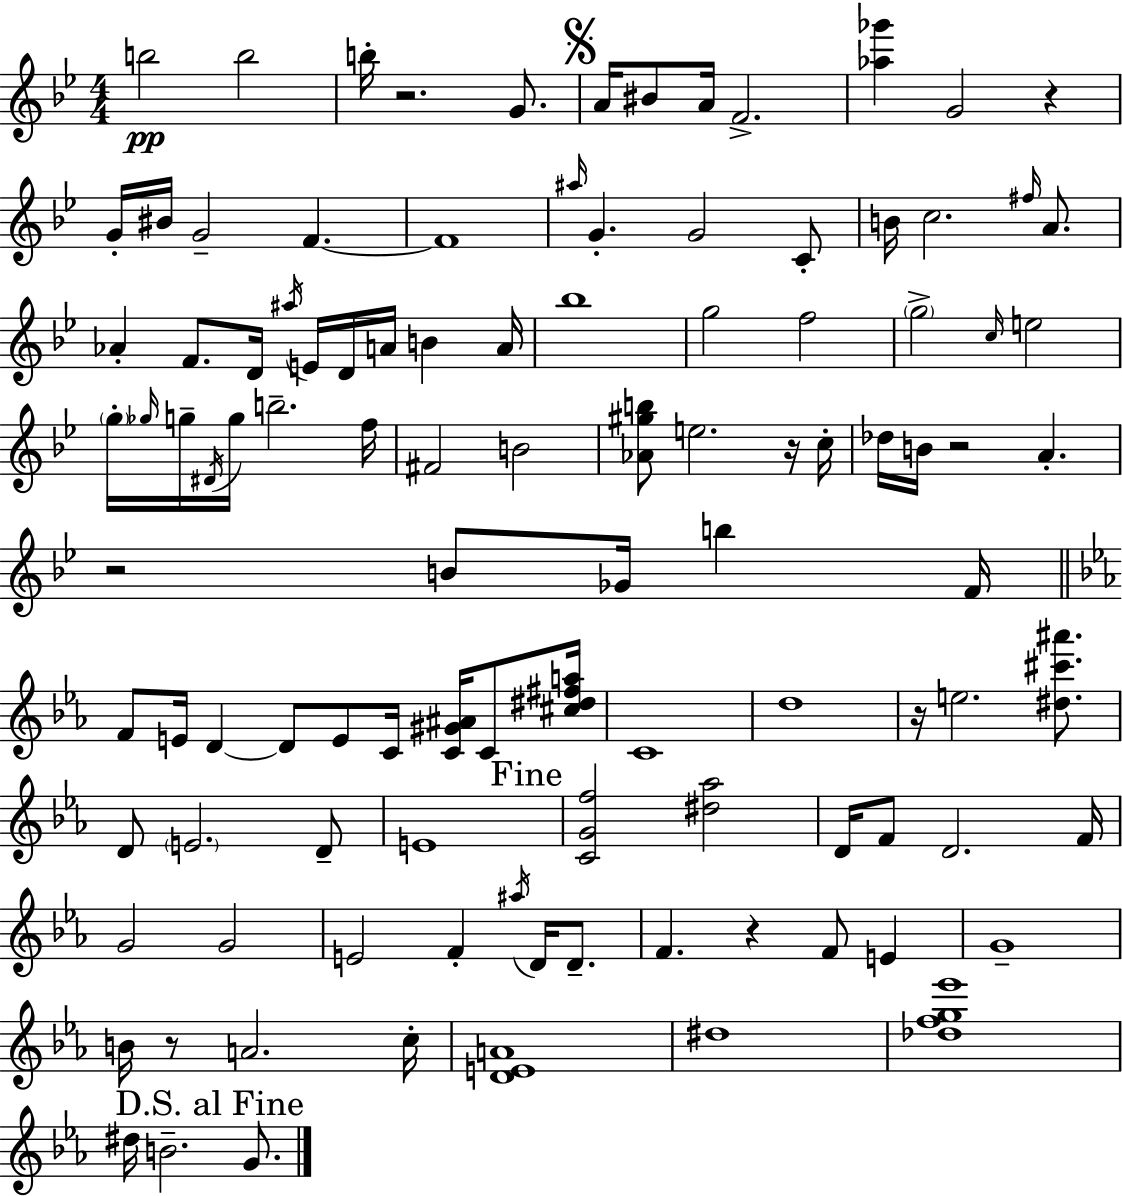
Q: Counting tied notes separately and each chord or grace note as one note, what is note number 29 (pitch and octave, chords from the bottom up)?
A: D4